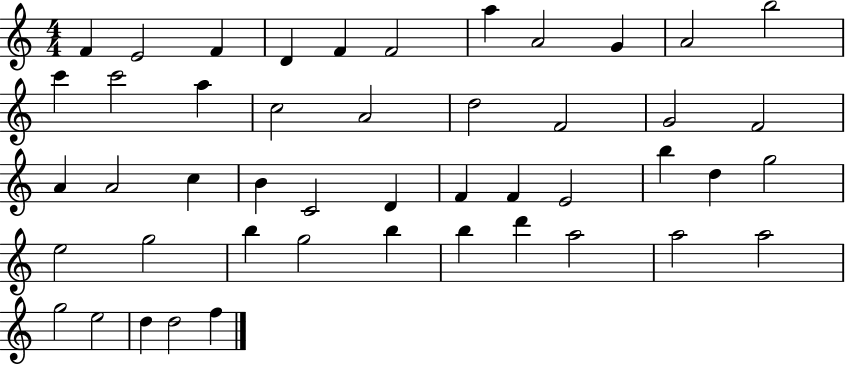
{
  \clef treble
  \numericTimeSignature
  \time 4/4
  \key c \major
  f'4 e'2 f'4 | d'4 f'4 f'2 | a''4 a'2 g'4 | a'2 b''2 | \break c'''4 c'''2 a''4 | c''2 a'2 | d''2 f'2 | g'2 f'2 | \break a'4 a'2 c''4 | b'4 c'2 d'4 | f'4 f'4 e'2 | b''4 d''4 g''2 | \break e''2 g''2 | b''4 g''2 b''4 | b''4 d'''4 a''2 | a''2 a''2 | \break g''2 e''2 | d''4 d''2 f''4 | \bar "|."
}